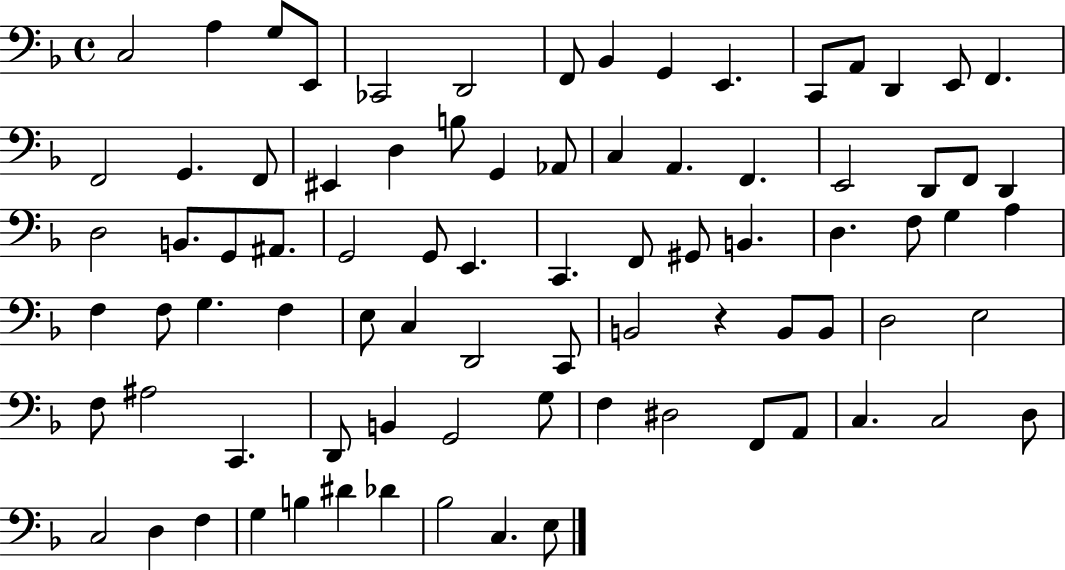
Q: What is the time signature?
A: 4/4